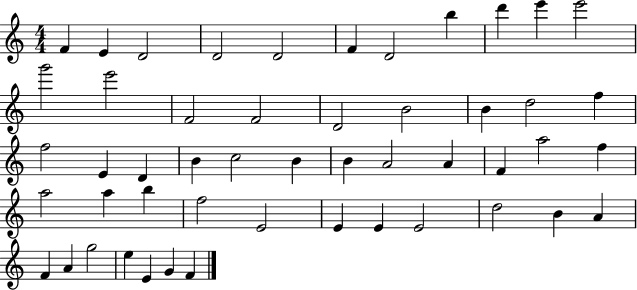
X:1
T:
M:4/4
L:1/8
K:C
F2 E2 D4 | D4 D4 | F2 D4 b2 | d'2 e'2 e'4 |
g'4 e'4 | F4 F4 | D4 B4 | B2 d4 f2 |
f4 E2 D2 | B2 c4 B2 | B2 A4 A2 | F2 a4 f2 |
a4 a2 b2 | f4 E4 | E2 E2 E4 | d4 B2 A2 |
F2 A2 g4 | e2 E2 G2 F2 |]